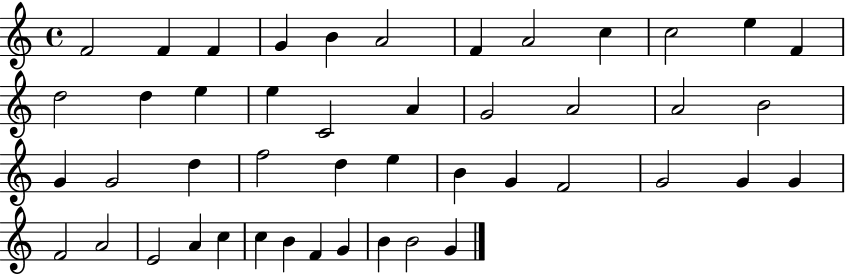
X:1
T:
M:C
L:1/8
K:C
F4 F2 F2 | G2 B2 A4 | F2 A4 c2 | c4 e2 F2 |
d4 d2 e2 | e2 C4 A2 | G4 A4 | A4 B4 |
G2 G4 d2 | f4 d2 e2 | B2 G2 F4 | G4 G2 G2 |
F4 A4 | E4 A2 c2 | c2 B2 F2 G2 | B2 B4 G2 |]